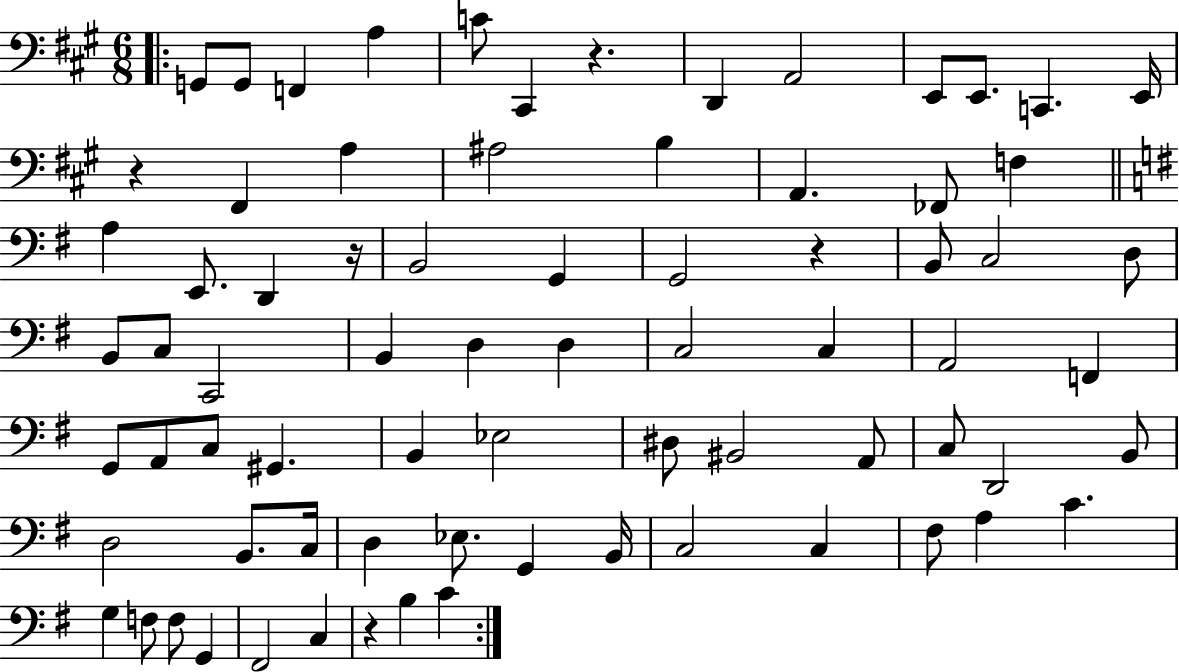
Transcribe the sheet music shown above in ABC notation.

X:1
T:
M:6/8
L:1/8
K:A clef=bass
|: =G,, =G,, =F,,2 A,2 | =C ^C,,2 z3 | D,,2 A,,4 | E,, E,,3/2 =C,,3 E,,/2 |
z2 F,,2 A,2 | ^A,4 B,2 | A,,3 _F,, =F,2 ||
K:G clef=bass
A,2 E,,3/2 D,,2 z/2 | B,,4 G,,2 | G,,4 z2 | B,, C,4 D, |
B,, C, C,,4 | B,,2 D,2 D,2 | C,4 C,2 | A,,4 =F,,2 |
G,, A,, C, ^G,,3 | B,,2 _E,4 | ^D, ^B,,4 A,, | C, D,,4 B,, |
D,4 B,,3/2 C,/2 | D,2 _E,3/2 G,,2 B,,/2 | C,4 C,2 | F, A,2 C3 |
G,2 =F, =F, G,,2 | F,,4 C,2 | z2 B,2 C2 :|